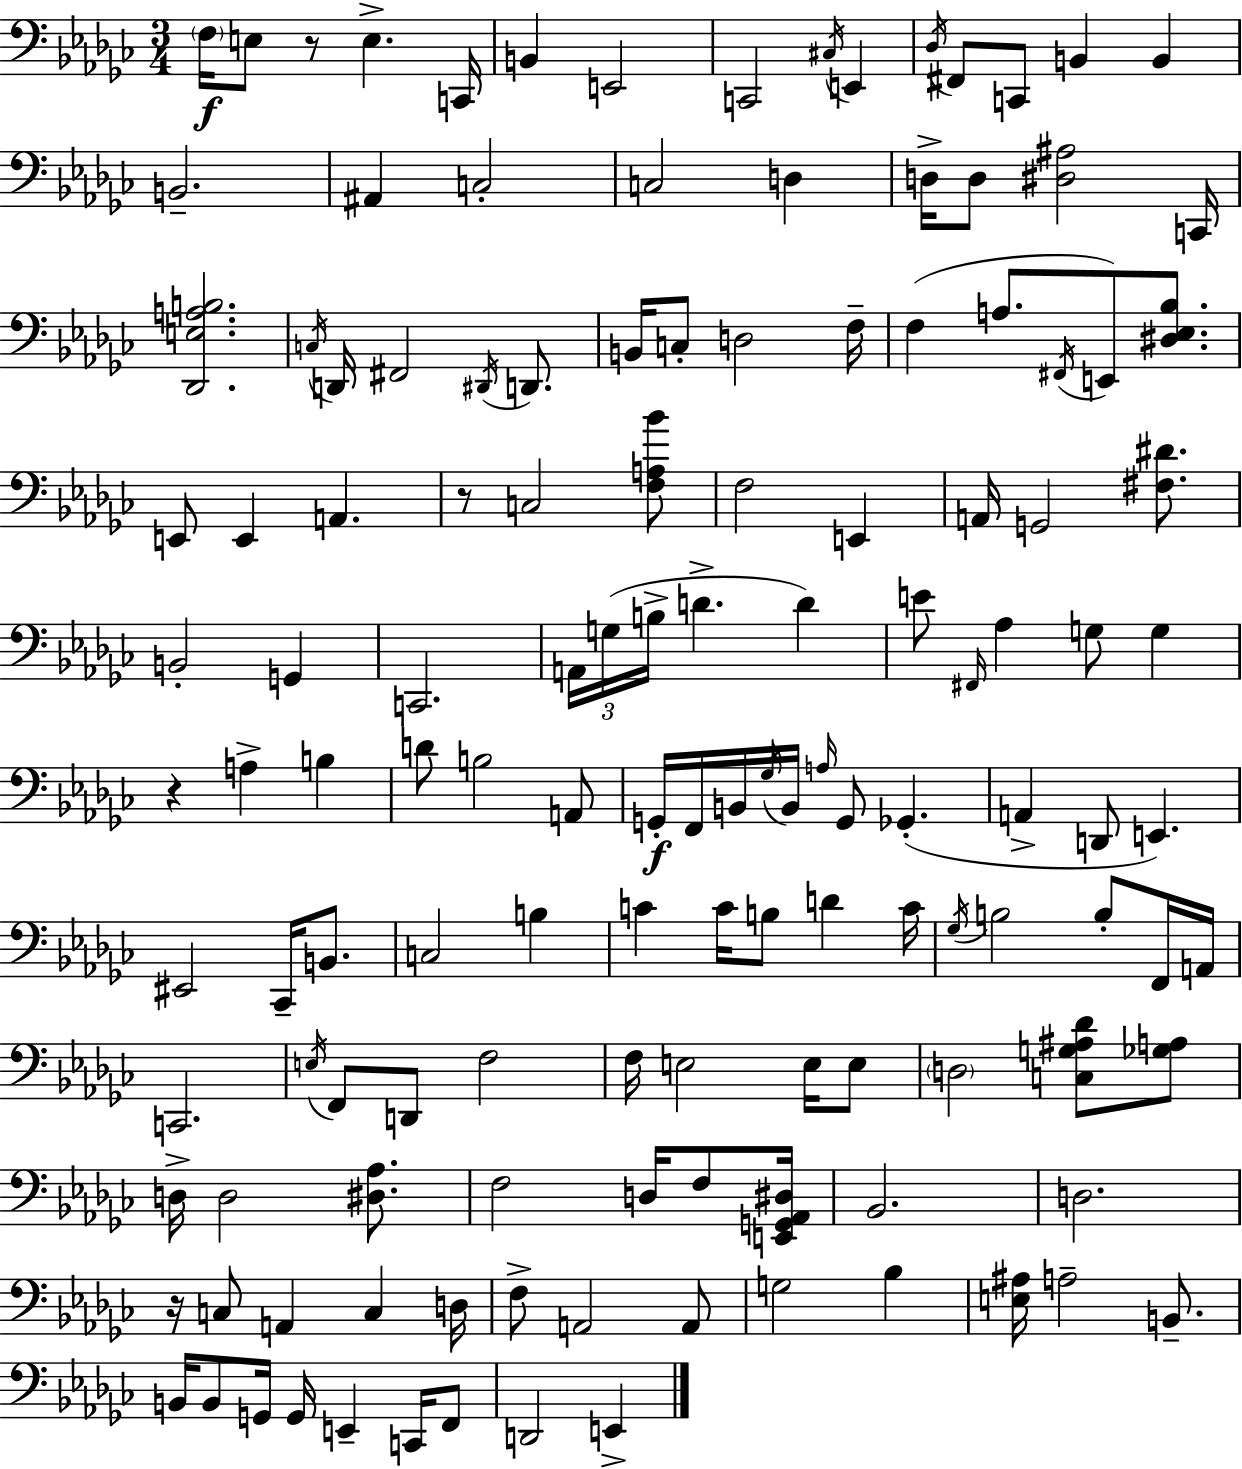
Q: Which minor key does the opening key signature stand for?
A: Eb minor